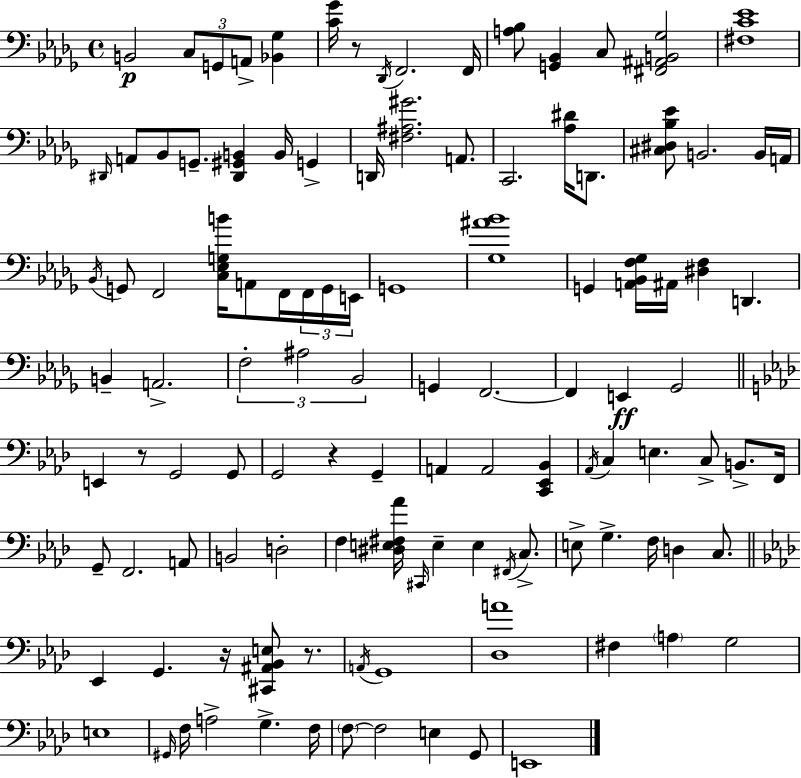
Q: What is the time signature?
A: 4/4